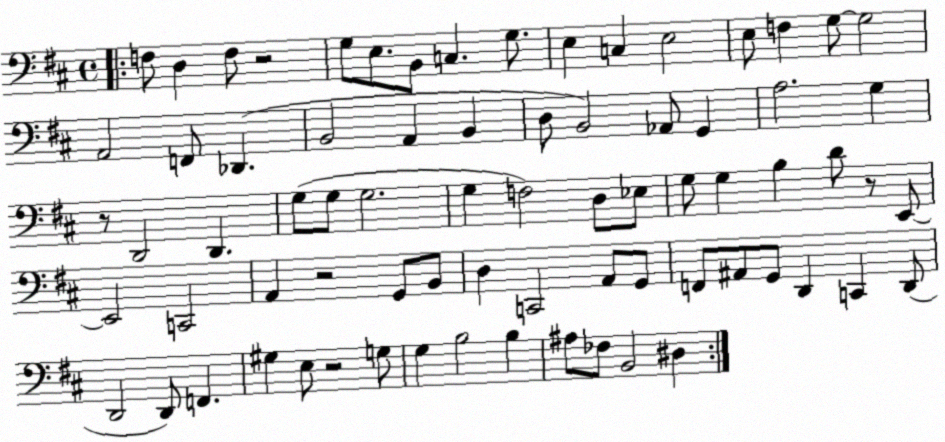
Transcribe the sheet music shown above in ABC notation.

X:1
T:
M:C
L:1/8
K:D clef=bass
|: =F, D,2 =F, z4 | G, E,3/2 B,, =C,3 G,3/2 | E,2 =C,2 E,4 | E, =F,2 G,- G,4 |
A,,4 =F,, (_D,,3 | B,,4 A,,2 B,,2 | D, B,,4) _A,, G,,2 | A,6 G,2 |
z D,,4 D,,3 | (G, G, G,6 | G,2 =F,4) D, _E, | G, G,2 B,2 D z E,,- |
E,,4 =C,,4 | A,,2 z4 G,, B,, | D,2 =C,,4 A,, G,, | =F,, ^A,, G,, D,,2 =C,,2 (D,, |
D,,4 D,,) =F,,3 | ^G,2 E, z4 =G, | G,2 B,4 B,2 | ^A, _F, B,,4 ^D,2 :|